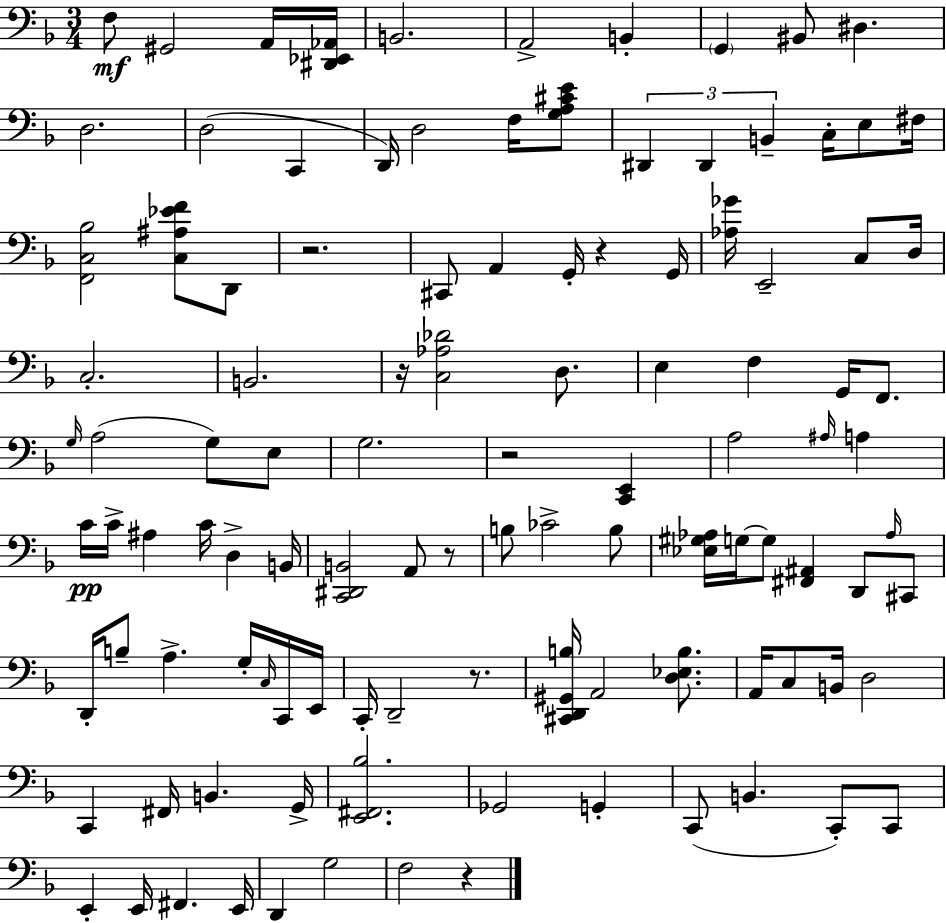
{
  \clef bass
  \numericTimeSignature
  \time 3/4
  \key d \minor
  f8\mf gis,2 a,16 <dis, ees, aes,>16 | b,2. | a,2-> b,4-. | \parenthesize g,4 bis,8 dis4. | \break d2. | d2( c,4 | d,16) d2 f16 <g a cis' e'>8 | \tuplet 3/2 { dis,4 dis,4 b,4-- } c16-. e8 fis16 | \break <f, c bes>2 <c ais ees' f'>8 d,8 | r2. | cis,8 a,4 g,16-. r4 g,16 | <aes ges'>16 e,2-- c8 d16 | \break c2.-. | b,2. | r16 <c aes des'>2 d8. | e4 f4 g,16 f,8. | \break \grace { g16 }( a2 g8) e8 | g2. | r2 <c, e,>4 | a2 \grace { ais16 } a4 | \break c'16\pp c'16-> ais4 c'16 d4-> b,16 | <c, dis, b,>2 a,8 r8 | b8 ces'2-> b8 | <ees gis aes>16 g16~ g8 <fis, ais,>4 d,8 \grace { aes16 } cis,8 | \break d,16-. b8-- a4.-> g16-. \grace { c16 } c,16 e,16 | c,16-. d,2-- r8. | <cis, d, gis, b>16 a,2 <d ees b>8. | a,16 c8 b,16 d2 | \break c,4 fis,16 b,4. g,16-> | <e, fis, bes>2. | ges,2 g,4-. | c,8( b,4. c,8-.) c,8 | \break e,4-. e,16 fis,4. e,16 | d,4 g2 | f2 r4 | \bar "|."
}